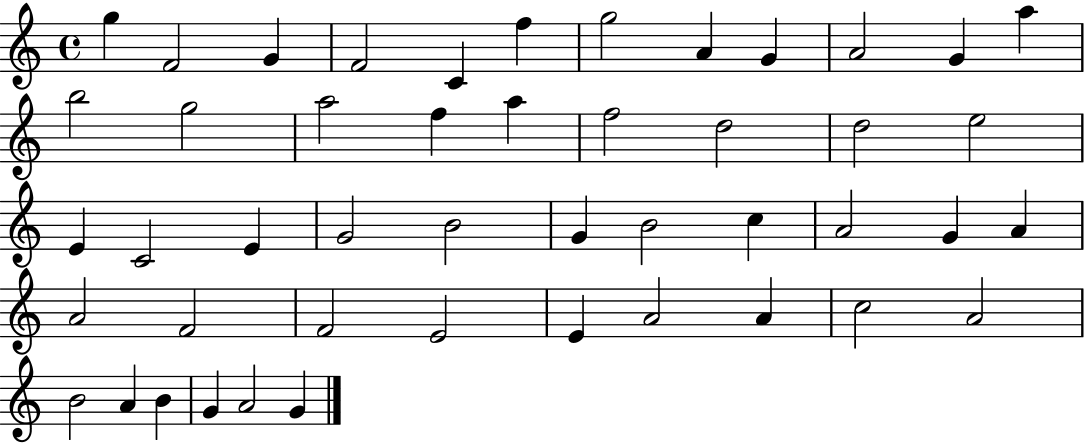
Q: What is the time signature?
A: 4/4